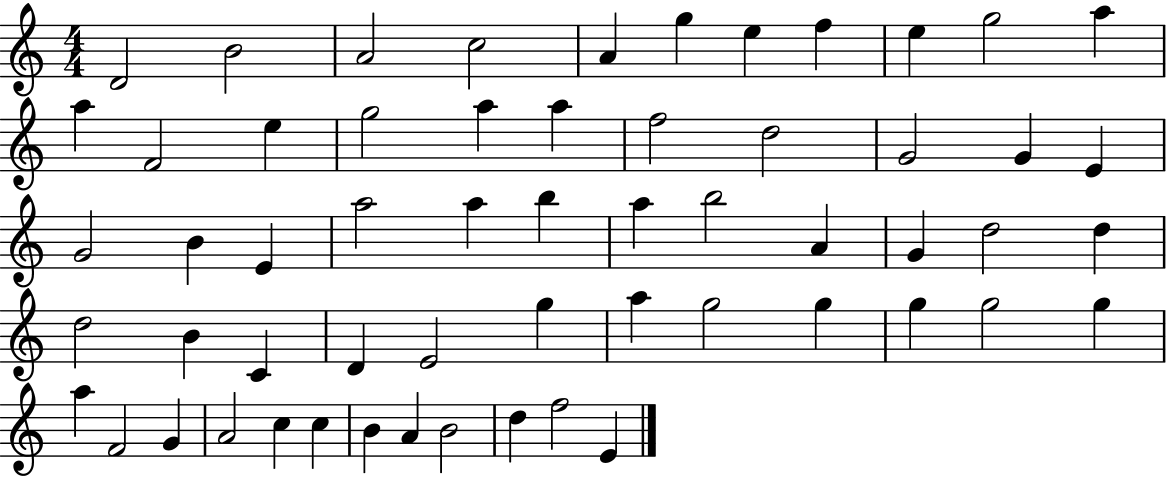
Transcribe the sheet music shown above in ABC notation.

X:1
T:
M:4/4
L:1/8
K:C
D4 B4 | A4 c4 | A2 g2 e2 f2 | e2 g4 a2 |
a2 F4 e2 | g4 a2 a2 | f4 d4 | G4 G2 E2 |
G4 B2 E2 | a4 a2 b2 | a2 b4 A2 | G2 d4 d2 |
d4 B2 C2 | D2 E4 g2 | a2 g4 g2 | g2 g4 g2 |
a2 F4 G2 | A4 c2 c2 | B2 A2 B4 | d2 f4 E2 |]